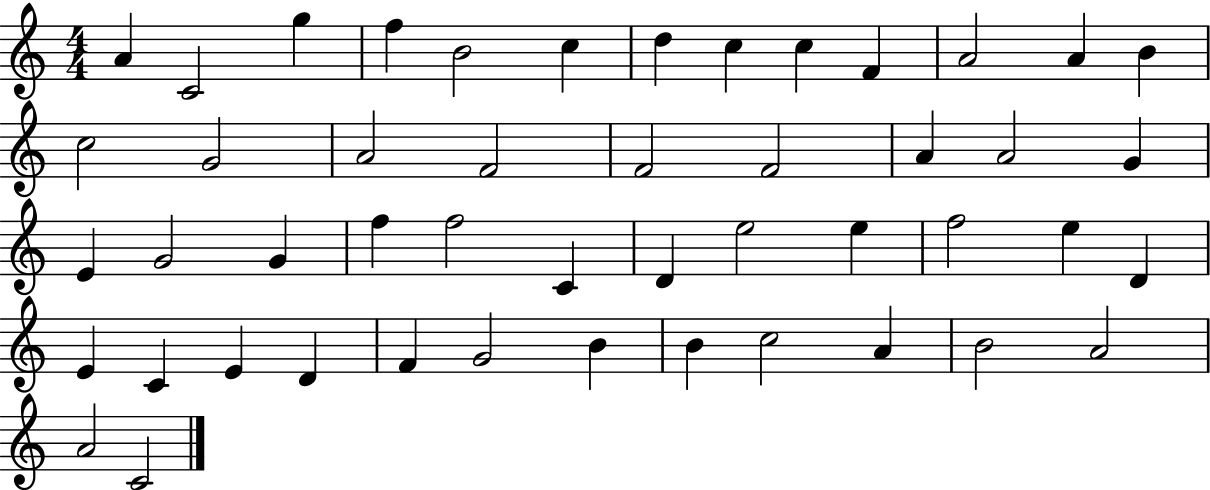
A4/q C4/h G5/q F5/q B4/h C5/q D5/q C5/q C5/q F4/q A4/h A4/q B4/q C5/h G4/h A4/h F4/h F4/h F4/h A4/q A4/h G4/q E4/q G4/h G4/q F5/q F5/h C4/q D4/q E5/h E5/q F5/h E5/q D4/q E4/q C4/q E4/q D4/q F4/q G4/h B4/q B4/q C5/h A4/q B4/h A4/h A4/h C4/h